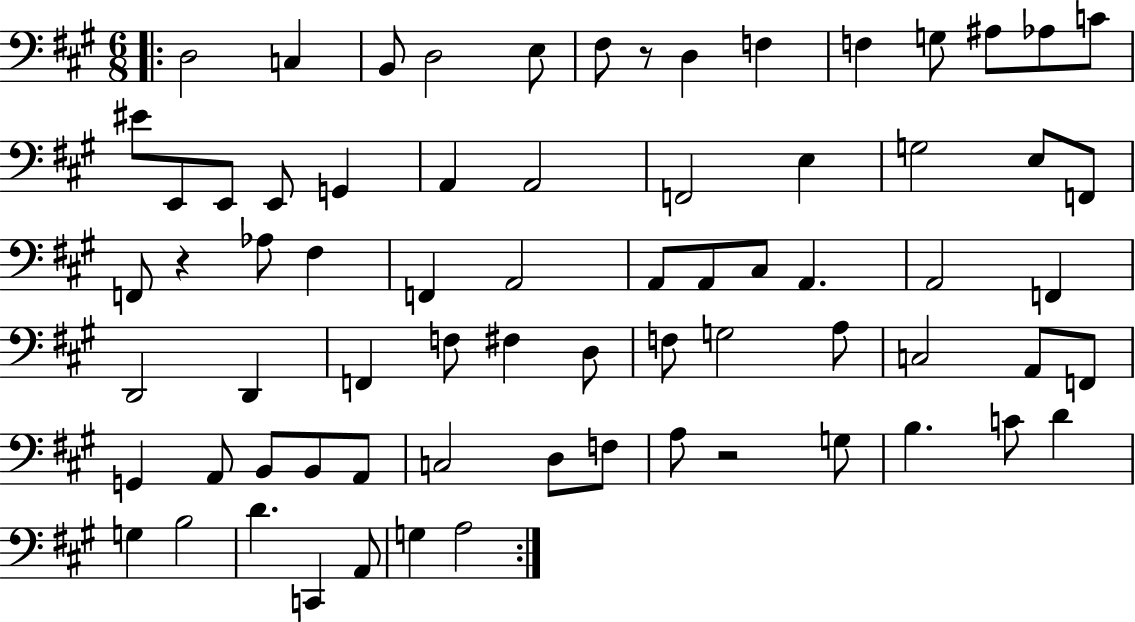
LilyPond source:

{
  \clef bass
  \numericTimeSignature
  \time 6/8
  \key a \major
  \repeat volta 2 { \bar ".|:" d2 c4 | b,8 d2 e8 | fis8 r8 d4 f4 | f4 g8 ais8 aes8 c'8 | \break eis'8 e,8 e,8 e,8 g,4 | a,4 a,2 | f,2 e4 | g2 e8 f,8 | \break f,8 r4 aes8 fis4 | f,4 a,2 | a,8 a,8 cis8 a,4. | a,2 f,4 | \break d,2 d,4 | f,4 f8 fis4 d8 | f8 g2 a8 | c2 a,8 f,8 | \break g,4 a,8 b,8 b,8 a,8 | c2 d8 f8 | a8 r2 g8 | b4. c'8 d'4 | \break g4 b2 | d'4. c,4 a,8 | g4 a2 | }
}